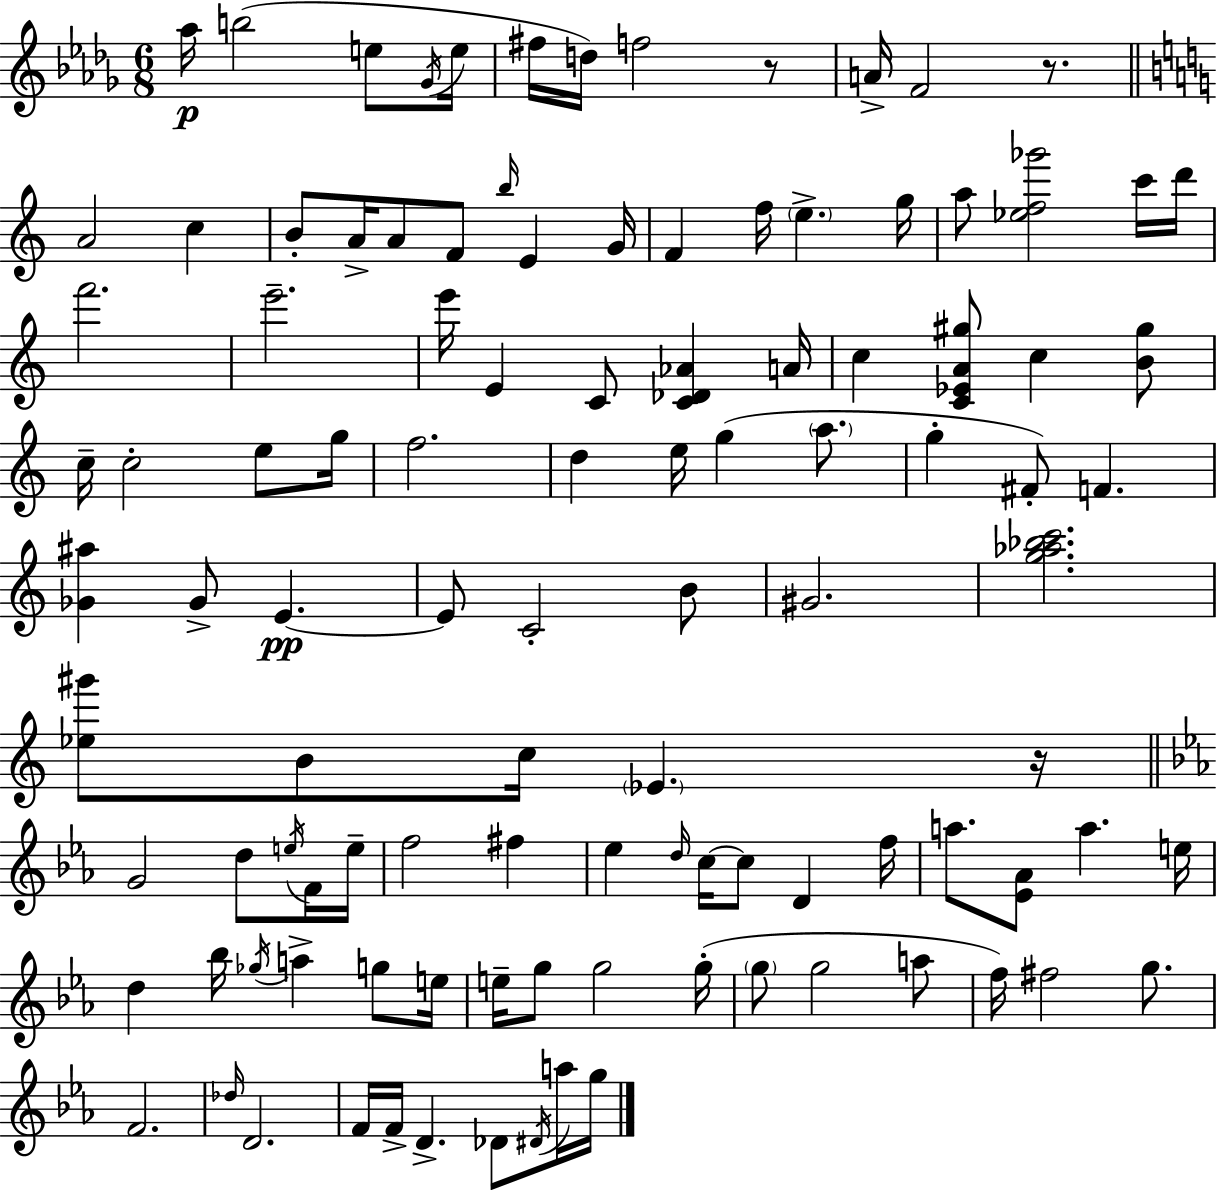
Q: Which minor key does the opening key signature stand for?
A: Bb minor